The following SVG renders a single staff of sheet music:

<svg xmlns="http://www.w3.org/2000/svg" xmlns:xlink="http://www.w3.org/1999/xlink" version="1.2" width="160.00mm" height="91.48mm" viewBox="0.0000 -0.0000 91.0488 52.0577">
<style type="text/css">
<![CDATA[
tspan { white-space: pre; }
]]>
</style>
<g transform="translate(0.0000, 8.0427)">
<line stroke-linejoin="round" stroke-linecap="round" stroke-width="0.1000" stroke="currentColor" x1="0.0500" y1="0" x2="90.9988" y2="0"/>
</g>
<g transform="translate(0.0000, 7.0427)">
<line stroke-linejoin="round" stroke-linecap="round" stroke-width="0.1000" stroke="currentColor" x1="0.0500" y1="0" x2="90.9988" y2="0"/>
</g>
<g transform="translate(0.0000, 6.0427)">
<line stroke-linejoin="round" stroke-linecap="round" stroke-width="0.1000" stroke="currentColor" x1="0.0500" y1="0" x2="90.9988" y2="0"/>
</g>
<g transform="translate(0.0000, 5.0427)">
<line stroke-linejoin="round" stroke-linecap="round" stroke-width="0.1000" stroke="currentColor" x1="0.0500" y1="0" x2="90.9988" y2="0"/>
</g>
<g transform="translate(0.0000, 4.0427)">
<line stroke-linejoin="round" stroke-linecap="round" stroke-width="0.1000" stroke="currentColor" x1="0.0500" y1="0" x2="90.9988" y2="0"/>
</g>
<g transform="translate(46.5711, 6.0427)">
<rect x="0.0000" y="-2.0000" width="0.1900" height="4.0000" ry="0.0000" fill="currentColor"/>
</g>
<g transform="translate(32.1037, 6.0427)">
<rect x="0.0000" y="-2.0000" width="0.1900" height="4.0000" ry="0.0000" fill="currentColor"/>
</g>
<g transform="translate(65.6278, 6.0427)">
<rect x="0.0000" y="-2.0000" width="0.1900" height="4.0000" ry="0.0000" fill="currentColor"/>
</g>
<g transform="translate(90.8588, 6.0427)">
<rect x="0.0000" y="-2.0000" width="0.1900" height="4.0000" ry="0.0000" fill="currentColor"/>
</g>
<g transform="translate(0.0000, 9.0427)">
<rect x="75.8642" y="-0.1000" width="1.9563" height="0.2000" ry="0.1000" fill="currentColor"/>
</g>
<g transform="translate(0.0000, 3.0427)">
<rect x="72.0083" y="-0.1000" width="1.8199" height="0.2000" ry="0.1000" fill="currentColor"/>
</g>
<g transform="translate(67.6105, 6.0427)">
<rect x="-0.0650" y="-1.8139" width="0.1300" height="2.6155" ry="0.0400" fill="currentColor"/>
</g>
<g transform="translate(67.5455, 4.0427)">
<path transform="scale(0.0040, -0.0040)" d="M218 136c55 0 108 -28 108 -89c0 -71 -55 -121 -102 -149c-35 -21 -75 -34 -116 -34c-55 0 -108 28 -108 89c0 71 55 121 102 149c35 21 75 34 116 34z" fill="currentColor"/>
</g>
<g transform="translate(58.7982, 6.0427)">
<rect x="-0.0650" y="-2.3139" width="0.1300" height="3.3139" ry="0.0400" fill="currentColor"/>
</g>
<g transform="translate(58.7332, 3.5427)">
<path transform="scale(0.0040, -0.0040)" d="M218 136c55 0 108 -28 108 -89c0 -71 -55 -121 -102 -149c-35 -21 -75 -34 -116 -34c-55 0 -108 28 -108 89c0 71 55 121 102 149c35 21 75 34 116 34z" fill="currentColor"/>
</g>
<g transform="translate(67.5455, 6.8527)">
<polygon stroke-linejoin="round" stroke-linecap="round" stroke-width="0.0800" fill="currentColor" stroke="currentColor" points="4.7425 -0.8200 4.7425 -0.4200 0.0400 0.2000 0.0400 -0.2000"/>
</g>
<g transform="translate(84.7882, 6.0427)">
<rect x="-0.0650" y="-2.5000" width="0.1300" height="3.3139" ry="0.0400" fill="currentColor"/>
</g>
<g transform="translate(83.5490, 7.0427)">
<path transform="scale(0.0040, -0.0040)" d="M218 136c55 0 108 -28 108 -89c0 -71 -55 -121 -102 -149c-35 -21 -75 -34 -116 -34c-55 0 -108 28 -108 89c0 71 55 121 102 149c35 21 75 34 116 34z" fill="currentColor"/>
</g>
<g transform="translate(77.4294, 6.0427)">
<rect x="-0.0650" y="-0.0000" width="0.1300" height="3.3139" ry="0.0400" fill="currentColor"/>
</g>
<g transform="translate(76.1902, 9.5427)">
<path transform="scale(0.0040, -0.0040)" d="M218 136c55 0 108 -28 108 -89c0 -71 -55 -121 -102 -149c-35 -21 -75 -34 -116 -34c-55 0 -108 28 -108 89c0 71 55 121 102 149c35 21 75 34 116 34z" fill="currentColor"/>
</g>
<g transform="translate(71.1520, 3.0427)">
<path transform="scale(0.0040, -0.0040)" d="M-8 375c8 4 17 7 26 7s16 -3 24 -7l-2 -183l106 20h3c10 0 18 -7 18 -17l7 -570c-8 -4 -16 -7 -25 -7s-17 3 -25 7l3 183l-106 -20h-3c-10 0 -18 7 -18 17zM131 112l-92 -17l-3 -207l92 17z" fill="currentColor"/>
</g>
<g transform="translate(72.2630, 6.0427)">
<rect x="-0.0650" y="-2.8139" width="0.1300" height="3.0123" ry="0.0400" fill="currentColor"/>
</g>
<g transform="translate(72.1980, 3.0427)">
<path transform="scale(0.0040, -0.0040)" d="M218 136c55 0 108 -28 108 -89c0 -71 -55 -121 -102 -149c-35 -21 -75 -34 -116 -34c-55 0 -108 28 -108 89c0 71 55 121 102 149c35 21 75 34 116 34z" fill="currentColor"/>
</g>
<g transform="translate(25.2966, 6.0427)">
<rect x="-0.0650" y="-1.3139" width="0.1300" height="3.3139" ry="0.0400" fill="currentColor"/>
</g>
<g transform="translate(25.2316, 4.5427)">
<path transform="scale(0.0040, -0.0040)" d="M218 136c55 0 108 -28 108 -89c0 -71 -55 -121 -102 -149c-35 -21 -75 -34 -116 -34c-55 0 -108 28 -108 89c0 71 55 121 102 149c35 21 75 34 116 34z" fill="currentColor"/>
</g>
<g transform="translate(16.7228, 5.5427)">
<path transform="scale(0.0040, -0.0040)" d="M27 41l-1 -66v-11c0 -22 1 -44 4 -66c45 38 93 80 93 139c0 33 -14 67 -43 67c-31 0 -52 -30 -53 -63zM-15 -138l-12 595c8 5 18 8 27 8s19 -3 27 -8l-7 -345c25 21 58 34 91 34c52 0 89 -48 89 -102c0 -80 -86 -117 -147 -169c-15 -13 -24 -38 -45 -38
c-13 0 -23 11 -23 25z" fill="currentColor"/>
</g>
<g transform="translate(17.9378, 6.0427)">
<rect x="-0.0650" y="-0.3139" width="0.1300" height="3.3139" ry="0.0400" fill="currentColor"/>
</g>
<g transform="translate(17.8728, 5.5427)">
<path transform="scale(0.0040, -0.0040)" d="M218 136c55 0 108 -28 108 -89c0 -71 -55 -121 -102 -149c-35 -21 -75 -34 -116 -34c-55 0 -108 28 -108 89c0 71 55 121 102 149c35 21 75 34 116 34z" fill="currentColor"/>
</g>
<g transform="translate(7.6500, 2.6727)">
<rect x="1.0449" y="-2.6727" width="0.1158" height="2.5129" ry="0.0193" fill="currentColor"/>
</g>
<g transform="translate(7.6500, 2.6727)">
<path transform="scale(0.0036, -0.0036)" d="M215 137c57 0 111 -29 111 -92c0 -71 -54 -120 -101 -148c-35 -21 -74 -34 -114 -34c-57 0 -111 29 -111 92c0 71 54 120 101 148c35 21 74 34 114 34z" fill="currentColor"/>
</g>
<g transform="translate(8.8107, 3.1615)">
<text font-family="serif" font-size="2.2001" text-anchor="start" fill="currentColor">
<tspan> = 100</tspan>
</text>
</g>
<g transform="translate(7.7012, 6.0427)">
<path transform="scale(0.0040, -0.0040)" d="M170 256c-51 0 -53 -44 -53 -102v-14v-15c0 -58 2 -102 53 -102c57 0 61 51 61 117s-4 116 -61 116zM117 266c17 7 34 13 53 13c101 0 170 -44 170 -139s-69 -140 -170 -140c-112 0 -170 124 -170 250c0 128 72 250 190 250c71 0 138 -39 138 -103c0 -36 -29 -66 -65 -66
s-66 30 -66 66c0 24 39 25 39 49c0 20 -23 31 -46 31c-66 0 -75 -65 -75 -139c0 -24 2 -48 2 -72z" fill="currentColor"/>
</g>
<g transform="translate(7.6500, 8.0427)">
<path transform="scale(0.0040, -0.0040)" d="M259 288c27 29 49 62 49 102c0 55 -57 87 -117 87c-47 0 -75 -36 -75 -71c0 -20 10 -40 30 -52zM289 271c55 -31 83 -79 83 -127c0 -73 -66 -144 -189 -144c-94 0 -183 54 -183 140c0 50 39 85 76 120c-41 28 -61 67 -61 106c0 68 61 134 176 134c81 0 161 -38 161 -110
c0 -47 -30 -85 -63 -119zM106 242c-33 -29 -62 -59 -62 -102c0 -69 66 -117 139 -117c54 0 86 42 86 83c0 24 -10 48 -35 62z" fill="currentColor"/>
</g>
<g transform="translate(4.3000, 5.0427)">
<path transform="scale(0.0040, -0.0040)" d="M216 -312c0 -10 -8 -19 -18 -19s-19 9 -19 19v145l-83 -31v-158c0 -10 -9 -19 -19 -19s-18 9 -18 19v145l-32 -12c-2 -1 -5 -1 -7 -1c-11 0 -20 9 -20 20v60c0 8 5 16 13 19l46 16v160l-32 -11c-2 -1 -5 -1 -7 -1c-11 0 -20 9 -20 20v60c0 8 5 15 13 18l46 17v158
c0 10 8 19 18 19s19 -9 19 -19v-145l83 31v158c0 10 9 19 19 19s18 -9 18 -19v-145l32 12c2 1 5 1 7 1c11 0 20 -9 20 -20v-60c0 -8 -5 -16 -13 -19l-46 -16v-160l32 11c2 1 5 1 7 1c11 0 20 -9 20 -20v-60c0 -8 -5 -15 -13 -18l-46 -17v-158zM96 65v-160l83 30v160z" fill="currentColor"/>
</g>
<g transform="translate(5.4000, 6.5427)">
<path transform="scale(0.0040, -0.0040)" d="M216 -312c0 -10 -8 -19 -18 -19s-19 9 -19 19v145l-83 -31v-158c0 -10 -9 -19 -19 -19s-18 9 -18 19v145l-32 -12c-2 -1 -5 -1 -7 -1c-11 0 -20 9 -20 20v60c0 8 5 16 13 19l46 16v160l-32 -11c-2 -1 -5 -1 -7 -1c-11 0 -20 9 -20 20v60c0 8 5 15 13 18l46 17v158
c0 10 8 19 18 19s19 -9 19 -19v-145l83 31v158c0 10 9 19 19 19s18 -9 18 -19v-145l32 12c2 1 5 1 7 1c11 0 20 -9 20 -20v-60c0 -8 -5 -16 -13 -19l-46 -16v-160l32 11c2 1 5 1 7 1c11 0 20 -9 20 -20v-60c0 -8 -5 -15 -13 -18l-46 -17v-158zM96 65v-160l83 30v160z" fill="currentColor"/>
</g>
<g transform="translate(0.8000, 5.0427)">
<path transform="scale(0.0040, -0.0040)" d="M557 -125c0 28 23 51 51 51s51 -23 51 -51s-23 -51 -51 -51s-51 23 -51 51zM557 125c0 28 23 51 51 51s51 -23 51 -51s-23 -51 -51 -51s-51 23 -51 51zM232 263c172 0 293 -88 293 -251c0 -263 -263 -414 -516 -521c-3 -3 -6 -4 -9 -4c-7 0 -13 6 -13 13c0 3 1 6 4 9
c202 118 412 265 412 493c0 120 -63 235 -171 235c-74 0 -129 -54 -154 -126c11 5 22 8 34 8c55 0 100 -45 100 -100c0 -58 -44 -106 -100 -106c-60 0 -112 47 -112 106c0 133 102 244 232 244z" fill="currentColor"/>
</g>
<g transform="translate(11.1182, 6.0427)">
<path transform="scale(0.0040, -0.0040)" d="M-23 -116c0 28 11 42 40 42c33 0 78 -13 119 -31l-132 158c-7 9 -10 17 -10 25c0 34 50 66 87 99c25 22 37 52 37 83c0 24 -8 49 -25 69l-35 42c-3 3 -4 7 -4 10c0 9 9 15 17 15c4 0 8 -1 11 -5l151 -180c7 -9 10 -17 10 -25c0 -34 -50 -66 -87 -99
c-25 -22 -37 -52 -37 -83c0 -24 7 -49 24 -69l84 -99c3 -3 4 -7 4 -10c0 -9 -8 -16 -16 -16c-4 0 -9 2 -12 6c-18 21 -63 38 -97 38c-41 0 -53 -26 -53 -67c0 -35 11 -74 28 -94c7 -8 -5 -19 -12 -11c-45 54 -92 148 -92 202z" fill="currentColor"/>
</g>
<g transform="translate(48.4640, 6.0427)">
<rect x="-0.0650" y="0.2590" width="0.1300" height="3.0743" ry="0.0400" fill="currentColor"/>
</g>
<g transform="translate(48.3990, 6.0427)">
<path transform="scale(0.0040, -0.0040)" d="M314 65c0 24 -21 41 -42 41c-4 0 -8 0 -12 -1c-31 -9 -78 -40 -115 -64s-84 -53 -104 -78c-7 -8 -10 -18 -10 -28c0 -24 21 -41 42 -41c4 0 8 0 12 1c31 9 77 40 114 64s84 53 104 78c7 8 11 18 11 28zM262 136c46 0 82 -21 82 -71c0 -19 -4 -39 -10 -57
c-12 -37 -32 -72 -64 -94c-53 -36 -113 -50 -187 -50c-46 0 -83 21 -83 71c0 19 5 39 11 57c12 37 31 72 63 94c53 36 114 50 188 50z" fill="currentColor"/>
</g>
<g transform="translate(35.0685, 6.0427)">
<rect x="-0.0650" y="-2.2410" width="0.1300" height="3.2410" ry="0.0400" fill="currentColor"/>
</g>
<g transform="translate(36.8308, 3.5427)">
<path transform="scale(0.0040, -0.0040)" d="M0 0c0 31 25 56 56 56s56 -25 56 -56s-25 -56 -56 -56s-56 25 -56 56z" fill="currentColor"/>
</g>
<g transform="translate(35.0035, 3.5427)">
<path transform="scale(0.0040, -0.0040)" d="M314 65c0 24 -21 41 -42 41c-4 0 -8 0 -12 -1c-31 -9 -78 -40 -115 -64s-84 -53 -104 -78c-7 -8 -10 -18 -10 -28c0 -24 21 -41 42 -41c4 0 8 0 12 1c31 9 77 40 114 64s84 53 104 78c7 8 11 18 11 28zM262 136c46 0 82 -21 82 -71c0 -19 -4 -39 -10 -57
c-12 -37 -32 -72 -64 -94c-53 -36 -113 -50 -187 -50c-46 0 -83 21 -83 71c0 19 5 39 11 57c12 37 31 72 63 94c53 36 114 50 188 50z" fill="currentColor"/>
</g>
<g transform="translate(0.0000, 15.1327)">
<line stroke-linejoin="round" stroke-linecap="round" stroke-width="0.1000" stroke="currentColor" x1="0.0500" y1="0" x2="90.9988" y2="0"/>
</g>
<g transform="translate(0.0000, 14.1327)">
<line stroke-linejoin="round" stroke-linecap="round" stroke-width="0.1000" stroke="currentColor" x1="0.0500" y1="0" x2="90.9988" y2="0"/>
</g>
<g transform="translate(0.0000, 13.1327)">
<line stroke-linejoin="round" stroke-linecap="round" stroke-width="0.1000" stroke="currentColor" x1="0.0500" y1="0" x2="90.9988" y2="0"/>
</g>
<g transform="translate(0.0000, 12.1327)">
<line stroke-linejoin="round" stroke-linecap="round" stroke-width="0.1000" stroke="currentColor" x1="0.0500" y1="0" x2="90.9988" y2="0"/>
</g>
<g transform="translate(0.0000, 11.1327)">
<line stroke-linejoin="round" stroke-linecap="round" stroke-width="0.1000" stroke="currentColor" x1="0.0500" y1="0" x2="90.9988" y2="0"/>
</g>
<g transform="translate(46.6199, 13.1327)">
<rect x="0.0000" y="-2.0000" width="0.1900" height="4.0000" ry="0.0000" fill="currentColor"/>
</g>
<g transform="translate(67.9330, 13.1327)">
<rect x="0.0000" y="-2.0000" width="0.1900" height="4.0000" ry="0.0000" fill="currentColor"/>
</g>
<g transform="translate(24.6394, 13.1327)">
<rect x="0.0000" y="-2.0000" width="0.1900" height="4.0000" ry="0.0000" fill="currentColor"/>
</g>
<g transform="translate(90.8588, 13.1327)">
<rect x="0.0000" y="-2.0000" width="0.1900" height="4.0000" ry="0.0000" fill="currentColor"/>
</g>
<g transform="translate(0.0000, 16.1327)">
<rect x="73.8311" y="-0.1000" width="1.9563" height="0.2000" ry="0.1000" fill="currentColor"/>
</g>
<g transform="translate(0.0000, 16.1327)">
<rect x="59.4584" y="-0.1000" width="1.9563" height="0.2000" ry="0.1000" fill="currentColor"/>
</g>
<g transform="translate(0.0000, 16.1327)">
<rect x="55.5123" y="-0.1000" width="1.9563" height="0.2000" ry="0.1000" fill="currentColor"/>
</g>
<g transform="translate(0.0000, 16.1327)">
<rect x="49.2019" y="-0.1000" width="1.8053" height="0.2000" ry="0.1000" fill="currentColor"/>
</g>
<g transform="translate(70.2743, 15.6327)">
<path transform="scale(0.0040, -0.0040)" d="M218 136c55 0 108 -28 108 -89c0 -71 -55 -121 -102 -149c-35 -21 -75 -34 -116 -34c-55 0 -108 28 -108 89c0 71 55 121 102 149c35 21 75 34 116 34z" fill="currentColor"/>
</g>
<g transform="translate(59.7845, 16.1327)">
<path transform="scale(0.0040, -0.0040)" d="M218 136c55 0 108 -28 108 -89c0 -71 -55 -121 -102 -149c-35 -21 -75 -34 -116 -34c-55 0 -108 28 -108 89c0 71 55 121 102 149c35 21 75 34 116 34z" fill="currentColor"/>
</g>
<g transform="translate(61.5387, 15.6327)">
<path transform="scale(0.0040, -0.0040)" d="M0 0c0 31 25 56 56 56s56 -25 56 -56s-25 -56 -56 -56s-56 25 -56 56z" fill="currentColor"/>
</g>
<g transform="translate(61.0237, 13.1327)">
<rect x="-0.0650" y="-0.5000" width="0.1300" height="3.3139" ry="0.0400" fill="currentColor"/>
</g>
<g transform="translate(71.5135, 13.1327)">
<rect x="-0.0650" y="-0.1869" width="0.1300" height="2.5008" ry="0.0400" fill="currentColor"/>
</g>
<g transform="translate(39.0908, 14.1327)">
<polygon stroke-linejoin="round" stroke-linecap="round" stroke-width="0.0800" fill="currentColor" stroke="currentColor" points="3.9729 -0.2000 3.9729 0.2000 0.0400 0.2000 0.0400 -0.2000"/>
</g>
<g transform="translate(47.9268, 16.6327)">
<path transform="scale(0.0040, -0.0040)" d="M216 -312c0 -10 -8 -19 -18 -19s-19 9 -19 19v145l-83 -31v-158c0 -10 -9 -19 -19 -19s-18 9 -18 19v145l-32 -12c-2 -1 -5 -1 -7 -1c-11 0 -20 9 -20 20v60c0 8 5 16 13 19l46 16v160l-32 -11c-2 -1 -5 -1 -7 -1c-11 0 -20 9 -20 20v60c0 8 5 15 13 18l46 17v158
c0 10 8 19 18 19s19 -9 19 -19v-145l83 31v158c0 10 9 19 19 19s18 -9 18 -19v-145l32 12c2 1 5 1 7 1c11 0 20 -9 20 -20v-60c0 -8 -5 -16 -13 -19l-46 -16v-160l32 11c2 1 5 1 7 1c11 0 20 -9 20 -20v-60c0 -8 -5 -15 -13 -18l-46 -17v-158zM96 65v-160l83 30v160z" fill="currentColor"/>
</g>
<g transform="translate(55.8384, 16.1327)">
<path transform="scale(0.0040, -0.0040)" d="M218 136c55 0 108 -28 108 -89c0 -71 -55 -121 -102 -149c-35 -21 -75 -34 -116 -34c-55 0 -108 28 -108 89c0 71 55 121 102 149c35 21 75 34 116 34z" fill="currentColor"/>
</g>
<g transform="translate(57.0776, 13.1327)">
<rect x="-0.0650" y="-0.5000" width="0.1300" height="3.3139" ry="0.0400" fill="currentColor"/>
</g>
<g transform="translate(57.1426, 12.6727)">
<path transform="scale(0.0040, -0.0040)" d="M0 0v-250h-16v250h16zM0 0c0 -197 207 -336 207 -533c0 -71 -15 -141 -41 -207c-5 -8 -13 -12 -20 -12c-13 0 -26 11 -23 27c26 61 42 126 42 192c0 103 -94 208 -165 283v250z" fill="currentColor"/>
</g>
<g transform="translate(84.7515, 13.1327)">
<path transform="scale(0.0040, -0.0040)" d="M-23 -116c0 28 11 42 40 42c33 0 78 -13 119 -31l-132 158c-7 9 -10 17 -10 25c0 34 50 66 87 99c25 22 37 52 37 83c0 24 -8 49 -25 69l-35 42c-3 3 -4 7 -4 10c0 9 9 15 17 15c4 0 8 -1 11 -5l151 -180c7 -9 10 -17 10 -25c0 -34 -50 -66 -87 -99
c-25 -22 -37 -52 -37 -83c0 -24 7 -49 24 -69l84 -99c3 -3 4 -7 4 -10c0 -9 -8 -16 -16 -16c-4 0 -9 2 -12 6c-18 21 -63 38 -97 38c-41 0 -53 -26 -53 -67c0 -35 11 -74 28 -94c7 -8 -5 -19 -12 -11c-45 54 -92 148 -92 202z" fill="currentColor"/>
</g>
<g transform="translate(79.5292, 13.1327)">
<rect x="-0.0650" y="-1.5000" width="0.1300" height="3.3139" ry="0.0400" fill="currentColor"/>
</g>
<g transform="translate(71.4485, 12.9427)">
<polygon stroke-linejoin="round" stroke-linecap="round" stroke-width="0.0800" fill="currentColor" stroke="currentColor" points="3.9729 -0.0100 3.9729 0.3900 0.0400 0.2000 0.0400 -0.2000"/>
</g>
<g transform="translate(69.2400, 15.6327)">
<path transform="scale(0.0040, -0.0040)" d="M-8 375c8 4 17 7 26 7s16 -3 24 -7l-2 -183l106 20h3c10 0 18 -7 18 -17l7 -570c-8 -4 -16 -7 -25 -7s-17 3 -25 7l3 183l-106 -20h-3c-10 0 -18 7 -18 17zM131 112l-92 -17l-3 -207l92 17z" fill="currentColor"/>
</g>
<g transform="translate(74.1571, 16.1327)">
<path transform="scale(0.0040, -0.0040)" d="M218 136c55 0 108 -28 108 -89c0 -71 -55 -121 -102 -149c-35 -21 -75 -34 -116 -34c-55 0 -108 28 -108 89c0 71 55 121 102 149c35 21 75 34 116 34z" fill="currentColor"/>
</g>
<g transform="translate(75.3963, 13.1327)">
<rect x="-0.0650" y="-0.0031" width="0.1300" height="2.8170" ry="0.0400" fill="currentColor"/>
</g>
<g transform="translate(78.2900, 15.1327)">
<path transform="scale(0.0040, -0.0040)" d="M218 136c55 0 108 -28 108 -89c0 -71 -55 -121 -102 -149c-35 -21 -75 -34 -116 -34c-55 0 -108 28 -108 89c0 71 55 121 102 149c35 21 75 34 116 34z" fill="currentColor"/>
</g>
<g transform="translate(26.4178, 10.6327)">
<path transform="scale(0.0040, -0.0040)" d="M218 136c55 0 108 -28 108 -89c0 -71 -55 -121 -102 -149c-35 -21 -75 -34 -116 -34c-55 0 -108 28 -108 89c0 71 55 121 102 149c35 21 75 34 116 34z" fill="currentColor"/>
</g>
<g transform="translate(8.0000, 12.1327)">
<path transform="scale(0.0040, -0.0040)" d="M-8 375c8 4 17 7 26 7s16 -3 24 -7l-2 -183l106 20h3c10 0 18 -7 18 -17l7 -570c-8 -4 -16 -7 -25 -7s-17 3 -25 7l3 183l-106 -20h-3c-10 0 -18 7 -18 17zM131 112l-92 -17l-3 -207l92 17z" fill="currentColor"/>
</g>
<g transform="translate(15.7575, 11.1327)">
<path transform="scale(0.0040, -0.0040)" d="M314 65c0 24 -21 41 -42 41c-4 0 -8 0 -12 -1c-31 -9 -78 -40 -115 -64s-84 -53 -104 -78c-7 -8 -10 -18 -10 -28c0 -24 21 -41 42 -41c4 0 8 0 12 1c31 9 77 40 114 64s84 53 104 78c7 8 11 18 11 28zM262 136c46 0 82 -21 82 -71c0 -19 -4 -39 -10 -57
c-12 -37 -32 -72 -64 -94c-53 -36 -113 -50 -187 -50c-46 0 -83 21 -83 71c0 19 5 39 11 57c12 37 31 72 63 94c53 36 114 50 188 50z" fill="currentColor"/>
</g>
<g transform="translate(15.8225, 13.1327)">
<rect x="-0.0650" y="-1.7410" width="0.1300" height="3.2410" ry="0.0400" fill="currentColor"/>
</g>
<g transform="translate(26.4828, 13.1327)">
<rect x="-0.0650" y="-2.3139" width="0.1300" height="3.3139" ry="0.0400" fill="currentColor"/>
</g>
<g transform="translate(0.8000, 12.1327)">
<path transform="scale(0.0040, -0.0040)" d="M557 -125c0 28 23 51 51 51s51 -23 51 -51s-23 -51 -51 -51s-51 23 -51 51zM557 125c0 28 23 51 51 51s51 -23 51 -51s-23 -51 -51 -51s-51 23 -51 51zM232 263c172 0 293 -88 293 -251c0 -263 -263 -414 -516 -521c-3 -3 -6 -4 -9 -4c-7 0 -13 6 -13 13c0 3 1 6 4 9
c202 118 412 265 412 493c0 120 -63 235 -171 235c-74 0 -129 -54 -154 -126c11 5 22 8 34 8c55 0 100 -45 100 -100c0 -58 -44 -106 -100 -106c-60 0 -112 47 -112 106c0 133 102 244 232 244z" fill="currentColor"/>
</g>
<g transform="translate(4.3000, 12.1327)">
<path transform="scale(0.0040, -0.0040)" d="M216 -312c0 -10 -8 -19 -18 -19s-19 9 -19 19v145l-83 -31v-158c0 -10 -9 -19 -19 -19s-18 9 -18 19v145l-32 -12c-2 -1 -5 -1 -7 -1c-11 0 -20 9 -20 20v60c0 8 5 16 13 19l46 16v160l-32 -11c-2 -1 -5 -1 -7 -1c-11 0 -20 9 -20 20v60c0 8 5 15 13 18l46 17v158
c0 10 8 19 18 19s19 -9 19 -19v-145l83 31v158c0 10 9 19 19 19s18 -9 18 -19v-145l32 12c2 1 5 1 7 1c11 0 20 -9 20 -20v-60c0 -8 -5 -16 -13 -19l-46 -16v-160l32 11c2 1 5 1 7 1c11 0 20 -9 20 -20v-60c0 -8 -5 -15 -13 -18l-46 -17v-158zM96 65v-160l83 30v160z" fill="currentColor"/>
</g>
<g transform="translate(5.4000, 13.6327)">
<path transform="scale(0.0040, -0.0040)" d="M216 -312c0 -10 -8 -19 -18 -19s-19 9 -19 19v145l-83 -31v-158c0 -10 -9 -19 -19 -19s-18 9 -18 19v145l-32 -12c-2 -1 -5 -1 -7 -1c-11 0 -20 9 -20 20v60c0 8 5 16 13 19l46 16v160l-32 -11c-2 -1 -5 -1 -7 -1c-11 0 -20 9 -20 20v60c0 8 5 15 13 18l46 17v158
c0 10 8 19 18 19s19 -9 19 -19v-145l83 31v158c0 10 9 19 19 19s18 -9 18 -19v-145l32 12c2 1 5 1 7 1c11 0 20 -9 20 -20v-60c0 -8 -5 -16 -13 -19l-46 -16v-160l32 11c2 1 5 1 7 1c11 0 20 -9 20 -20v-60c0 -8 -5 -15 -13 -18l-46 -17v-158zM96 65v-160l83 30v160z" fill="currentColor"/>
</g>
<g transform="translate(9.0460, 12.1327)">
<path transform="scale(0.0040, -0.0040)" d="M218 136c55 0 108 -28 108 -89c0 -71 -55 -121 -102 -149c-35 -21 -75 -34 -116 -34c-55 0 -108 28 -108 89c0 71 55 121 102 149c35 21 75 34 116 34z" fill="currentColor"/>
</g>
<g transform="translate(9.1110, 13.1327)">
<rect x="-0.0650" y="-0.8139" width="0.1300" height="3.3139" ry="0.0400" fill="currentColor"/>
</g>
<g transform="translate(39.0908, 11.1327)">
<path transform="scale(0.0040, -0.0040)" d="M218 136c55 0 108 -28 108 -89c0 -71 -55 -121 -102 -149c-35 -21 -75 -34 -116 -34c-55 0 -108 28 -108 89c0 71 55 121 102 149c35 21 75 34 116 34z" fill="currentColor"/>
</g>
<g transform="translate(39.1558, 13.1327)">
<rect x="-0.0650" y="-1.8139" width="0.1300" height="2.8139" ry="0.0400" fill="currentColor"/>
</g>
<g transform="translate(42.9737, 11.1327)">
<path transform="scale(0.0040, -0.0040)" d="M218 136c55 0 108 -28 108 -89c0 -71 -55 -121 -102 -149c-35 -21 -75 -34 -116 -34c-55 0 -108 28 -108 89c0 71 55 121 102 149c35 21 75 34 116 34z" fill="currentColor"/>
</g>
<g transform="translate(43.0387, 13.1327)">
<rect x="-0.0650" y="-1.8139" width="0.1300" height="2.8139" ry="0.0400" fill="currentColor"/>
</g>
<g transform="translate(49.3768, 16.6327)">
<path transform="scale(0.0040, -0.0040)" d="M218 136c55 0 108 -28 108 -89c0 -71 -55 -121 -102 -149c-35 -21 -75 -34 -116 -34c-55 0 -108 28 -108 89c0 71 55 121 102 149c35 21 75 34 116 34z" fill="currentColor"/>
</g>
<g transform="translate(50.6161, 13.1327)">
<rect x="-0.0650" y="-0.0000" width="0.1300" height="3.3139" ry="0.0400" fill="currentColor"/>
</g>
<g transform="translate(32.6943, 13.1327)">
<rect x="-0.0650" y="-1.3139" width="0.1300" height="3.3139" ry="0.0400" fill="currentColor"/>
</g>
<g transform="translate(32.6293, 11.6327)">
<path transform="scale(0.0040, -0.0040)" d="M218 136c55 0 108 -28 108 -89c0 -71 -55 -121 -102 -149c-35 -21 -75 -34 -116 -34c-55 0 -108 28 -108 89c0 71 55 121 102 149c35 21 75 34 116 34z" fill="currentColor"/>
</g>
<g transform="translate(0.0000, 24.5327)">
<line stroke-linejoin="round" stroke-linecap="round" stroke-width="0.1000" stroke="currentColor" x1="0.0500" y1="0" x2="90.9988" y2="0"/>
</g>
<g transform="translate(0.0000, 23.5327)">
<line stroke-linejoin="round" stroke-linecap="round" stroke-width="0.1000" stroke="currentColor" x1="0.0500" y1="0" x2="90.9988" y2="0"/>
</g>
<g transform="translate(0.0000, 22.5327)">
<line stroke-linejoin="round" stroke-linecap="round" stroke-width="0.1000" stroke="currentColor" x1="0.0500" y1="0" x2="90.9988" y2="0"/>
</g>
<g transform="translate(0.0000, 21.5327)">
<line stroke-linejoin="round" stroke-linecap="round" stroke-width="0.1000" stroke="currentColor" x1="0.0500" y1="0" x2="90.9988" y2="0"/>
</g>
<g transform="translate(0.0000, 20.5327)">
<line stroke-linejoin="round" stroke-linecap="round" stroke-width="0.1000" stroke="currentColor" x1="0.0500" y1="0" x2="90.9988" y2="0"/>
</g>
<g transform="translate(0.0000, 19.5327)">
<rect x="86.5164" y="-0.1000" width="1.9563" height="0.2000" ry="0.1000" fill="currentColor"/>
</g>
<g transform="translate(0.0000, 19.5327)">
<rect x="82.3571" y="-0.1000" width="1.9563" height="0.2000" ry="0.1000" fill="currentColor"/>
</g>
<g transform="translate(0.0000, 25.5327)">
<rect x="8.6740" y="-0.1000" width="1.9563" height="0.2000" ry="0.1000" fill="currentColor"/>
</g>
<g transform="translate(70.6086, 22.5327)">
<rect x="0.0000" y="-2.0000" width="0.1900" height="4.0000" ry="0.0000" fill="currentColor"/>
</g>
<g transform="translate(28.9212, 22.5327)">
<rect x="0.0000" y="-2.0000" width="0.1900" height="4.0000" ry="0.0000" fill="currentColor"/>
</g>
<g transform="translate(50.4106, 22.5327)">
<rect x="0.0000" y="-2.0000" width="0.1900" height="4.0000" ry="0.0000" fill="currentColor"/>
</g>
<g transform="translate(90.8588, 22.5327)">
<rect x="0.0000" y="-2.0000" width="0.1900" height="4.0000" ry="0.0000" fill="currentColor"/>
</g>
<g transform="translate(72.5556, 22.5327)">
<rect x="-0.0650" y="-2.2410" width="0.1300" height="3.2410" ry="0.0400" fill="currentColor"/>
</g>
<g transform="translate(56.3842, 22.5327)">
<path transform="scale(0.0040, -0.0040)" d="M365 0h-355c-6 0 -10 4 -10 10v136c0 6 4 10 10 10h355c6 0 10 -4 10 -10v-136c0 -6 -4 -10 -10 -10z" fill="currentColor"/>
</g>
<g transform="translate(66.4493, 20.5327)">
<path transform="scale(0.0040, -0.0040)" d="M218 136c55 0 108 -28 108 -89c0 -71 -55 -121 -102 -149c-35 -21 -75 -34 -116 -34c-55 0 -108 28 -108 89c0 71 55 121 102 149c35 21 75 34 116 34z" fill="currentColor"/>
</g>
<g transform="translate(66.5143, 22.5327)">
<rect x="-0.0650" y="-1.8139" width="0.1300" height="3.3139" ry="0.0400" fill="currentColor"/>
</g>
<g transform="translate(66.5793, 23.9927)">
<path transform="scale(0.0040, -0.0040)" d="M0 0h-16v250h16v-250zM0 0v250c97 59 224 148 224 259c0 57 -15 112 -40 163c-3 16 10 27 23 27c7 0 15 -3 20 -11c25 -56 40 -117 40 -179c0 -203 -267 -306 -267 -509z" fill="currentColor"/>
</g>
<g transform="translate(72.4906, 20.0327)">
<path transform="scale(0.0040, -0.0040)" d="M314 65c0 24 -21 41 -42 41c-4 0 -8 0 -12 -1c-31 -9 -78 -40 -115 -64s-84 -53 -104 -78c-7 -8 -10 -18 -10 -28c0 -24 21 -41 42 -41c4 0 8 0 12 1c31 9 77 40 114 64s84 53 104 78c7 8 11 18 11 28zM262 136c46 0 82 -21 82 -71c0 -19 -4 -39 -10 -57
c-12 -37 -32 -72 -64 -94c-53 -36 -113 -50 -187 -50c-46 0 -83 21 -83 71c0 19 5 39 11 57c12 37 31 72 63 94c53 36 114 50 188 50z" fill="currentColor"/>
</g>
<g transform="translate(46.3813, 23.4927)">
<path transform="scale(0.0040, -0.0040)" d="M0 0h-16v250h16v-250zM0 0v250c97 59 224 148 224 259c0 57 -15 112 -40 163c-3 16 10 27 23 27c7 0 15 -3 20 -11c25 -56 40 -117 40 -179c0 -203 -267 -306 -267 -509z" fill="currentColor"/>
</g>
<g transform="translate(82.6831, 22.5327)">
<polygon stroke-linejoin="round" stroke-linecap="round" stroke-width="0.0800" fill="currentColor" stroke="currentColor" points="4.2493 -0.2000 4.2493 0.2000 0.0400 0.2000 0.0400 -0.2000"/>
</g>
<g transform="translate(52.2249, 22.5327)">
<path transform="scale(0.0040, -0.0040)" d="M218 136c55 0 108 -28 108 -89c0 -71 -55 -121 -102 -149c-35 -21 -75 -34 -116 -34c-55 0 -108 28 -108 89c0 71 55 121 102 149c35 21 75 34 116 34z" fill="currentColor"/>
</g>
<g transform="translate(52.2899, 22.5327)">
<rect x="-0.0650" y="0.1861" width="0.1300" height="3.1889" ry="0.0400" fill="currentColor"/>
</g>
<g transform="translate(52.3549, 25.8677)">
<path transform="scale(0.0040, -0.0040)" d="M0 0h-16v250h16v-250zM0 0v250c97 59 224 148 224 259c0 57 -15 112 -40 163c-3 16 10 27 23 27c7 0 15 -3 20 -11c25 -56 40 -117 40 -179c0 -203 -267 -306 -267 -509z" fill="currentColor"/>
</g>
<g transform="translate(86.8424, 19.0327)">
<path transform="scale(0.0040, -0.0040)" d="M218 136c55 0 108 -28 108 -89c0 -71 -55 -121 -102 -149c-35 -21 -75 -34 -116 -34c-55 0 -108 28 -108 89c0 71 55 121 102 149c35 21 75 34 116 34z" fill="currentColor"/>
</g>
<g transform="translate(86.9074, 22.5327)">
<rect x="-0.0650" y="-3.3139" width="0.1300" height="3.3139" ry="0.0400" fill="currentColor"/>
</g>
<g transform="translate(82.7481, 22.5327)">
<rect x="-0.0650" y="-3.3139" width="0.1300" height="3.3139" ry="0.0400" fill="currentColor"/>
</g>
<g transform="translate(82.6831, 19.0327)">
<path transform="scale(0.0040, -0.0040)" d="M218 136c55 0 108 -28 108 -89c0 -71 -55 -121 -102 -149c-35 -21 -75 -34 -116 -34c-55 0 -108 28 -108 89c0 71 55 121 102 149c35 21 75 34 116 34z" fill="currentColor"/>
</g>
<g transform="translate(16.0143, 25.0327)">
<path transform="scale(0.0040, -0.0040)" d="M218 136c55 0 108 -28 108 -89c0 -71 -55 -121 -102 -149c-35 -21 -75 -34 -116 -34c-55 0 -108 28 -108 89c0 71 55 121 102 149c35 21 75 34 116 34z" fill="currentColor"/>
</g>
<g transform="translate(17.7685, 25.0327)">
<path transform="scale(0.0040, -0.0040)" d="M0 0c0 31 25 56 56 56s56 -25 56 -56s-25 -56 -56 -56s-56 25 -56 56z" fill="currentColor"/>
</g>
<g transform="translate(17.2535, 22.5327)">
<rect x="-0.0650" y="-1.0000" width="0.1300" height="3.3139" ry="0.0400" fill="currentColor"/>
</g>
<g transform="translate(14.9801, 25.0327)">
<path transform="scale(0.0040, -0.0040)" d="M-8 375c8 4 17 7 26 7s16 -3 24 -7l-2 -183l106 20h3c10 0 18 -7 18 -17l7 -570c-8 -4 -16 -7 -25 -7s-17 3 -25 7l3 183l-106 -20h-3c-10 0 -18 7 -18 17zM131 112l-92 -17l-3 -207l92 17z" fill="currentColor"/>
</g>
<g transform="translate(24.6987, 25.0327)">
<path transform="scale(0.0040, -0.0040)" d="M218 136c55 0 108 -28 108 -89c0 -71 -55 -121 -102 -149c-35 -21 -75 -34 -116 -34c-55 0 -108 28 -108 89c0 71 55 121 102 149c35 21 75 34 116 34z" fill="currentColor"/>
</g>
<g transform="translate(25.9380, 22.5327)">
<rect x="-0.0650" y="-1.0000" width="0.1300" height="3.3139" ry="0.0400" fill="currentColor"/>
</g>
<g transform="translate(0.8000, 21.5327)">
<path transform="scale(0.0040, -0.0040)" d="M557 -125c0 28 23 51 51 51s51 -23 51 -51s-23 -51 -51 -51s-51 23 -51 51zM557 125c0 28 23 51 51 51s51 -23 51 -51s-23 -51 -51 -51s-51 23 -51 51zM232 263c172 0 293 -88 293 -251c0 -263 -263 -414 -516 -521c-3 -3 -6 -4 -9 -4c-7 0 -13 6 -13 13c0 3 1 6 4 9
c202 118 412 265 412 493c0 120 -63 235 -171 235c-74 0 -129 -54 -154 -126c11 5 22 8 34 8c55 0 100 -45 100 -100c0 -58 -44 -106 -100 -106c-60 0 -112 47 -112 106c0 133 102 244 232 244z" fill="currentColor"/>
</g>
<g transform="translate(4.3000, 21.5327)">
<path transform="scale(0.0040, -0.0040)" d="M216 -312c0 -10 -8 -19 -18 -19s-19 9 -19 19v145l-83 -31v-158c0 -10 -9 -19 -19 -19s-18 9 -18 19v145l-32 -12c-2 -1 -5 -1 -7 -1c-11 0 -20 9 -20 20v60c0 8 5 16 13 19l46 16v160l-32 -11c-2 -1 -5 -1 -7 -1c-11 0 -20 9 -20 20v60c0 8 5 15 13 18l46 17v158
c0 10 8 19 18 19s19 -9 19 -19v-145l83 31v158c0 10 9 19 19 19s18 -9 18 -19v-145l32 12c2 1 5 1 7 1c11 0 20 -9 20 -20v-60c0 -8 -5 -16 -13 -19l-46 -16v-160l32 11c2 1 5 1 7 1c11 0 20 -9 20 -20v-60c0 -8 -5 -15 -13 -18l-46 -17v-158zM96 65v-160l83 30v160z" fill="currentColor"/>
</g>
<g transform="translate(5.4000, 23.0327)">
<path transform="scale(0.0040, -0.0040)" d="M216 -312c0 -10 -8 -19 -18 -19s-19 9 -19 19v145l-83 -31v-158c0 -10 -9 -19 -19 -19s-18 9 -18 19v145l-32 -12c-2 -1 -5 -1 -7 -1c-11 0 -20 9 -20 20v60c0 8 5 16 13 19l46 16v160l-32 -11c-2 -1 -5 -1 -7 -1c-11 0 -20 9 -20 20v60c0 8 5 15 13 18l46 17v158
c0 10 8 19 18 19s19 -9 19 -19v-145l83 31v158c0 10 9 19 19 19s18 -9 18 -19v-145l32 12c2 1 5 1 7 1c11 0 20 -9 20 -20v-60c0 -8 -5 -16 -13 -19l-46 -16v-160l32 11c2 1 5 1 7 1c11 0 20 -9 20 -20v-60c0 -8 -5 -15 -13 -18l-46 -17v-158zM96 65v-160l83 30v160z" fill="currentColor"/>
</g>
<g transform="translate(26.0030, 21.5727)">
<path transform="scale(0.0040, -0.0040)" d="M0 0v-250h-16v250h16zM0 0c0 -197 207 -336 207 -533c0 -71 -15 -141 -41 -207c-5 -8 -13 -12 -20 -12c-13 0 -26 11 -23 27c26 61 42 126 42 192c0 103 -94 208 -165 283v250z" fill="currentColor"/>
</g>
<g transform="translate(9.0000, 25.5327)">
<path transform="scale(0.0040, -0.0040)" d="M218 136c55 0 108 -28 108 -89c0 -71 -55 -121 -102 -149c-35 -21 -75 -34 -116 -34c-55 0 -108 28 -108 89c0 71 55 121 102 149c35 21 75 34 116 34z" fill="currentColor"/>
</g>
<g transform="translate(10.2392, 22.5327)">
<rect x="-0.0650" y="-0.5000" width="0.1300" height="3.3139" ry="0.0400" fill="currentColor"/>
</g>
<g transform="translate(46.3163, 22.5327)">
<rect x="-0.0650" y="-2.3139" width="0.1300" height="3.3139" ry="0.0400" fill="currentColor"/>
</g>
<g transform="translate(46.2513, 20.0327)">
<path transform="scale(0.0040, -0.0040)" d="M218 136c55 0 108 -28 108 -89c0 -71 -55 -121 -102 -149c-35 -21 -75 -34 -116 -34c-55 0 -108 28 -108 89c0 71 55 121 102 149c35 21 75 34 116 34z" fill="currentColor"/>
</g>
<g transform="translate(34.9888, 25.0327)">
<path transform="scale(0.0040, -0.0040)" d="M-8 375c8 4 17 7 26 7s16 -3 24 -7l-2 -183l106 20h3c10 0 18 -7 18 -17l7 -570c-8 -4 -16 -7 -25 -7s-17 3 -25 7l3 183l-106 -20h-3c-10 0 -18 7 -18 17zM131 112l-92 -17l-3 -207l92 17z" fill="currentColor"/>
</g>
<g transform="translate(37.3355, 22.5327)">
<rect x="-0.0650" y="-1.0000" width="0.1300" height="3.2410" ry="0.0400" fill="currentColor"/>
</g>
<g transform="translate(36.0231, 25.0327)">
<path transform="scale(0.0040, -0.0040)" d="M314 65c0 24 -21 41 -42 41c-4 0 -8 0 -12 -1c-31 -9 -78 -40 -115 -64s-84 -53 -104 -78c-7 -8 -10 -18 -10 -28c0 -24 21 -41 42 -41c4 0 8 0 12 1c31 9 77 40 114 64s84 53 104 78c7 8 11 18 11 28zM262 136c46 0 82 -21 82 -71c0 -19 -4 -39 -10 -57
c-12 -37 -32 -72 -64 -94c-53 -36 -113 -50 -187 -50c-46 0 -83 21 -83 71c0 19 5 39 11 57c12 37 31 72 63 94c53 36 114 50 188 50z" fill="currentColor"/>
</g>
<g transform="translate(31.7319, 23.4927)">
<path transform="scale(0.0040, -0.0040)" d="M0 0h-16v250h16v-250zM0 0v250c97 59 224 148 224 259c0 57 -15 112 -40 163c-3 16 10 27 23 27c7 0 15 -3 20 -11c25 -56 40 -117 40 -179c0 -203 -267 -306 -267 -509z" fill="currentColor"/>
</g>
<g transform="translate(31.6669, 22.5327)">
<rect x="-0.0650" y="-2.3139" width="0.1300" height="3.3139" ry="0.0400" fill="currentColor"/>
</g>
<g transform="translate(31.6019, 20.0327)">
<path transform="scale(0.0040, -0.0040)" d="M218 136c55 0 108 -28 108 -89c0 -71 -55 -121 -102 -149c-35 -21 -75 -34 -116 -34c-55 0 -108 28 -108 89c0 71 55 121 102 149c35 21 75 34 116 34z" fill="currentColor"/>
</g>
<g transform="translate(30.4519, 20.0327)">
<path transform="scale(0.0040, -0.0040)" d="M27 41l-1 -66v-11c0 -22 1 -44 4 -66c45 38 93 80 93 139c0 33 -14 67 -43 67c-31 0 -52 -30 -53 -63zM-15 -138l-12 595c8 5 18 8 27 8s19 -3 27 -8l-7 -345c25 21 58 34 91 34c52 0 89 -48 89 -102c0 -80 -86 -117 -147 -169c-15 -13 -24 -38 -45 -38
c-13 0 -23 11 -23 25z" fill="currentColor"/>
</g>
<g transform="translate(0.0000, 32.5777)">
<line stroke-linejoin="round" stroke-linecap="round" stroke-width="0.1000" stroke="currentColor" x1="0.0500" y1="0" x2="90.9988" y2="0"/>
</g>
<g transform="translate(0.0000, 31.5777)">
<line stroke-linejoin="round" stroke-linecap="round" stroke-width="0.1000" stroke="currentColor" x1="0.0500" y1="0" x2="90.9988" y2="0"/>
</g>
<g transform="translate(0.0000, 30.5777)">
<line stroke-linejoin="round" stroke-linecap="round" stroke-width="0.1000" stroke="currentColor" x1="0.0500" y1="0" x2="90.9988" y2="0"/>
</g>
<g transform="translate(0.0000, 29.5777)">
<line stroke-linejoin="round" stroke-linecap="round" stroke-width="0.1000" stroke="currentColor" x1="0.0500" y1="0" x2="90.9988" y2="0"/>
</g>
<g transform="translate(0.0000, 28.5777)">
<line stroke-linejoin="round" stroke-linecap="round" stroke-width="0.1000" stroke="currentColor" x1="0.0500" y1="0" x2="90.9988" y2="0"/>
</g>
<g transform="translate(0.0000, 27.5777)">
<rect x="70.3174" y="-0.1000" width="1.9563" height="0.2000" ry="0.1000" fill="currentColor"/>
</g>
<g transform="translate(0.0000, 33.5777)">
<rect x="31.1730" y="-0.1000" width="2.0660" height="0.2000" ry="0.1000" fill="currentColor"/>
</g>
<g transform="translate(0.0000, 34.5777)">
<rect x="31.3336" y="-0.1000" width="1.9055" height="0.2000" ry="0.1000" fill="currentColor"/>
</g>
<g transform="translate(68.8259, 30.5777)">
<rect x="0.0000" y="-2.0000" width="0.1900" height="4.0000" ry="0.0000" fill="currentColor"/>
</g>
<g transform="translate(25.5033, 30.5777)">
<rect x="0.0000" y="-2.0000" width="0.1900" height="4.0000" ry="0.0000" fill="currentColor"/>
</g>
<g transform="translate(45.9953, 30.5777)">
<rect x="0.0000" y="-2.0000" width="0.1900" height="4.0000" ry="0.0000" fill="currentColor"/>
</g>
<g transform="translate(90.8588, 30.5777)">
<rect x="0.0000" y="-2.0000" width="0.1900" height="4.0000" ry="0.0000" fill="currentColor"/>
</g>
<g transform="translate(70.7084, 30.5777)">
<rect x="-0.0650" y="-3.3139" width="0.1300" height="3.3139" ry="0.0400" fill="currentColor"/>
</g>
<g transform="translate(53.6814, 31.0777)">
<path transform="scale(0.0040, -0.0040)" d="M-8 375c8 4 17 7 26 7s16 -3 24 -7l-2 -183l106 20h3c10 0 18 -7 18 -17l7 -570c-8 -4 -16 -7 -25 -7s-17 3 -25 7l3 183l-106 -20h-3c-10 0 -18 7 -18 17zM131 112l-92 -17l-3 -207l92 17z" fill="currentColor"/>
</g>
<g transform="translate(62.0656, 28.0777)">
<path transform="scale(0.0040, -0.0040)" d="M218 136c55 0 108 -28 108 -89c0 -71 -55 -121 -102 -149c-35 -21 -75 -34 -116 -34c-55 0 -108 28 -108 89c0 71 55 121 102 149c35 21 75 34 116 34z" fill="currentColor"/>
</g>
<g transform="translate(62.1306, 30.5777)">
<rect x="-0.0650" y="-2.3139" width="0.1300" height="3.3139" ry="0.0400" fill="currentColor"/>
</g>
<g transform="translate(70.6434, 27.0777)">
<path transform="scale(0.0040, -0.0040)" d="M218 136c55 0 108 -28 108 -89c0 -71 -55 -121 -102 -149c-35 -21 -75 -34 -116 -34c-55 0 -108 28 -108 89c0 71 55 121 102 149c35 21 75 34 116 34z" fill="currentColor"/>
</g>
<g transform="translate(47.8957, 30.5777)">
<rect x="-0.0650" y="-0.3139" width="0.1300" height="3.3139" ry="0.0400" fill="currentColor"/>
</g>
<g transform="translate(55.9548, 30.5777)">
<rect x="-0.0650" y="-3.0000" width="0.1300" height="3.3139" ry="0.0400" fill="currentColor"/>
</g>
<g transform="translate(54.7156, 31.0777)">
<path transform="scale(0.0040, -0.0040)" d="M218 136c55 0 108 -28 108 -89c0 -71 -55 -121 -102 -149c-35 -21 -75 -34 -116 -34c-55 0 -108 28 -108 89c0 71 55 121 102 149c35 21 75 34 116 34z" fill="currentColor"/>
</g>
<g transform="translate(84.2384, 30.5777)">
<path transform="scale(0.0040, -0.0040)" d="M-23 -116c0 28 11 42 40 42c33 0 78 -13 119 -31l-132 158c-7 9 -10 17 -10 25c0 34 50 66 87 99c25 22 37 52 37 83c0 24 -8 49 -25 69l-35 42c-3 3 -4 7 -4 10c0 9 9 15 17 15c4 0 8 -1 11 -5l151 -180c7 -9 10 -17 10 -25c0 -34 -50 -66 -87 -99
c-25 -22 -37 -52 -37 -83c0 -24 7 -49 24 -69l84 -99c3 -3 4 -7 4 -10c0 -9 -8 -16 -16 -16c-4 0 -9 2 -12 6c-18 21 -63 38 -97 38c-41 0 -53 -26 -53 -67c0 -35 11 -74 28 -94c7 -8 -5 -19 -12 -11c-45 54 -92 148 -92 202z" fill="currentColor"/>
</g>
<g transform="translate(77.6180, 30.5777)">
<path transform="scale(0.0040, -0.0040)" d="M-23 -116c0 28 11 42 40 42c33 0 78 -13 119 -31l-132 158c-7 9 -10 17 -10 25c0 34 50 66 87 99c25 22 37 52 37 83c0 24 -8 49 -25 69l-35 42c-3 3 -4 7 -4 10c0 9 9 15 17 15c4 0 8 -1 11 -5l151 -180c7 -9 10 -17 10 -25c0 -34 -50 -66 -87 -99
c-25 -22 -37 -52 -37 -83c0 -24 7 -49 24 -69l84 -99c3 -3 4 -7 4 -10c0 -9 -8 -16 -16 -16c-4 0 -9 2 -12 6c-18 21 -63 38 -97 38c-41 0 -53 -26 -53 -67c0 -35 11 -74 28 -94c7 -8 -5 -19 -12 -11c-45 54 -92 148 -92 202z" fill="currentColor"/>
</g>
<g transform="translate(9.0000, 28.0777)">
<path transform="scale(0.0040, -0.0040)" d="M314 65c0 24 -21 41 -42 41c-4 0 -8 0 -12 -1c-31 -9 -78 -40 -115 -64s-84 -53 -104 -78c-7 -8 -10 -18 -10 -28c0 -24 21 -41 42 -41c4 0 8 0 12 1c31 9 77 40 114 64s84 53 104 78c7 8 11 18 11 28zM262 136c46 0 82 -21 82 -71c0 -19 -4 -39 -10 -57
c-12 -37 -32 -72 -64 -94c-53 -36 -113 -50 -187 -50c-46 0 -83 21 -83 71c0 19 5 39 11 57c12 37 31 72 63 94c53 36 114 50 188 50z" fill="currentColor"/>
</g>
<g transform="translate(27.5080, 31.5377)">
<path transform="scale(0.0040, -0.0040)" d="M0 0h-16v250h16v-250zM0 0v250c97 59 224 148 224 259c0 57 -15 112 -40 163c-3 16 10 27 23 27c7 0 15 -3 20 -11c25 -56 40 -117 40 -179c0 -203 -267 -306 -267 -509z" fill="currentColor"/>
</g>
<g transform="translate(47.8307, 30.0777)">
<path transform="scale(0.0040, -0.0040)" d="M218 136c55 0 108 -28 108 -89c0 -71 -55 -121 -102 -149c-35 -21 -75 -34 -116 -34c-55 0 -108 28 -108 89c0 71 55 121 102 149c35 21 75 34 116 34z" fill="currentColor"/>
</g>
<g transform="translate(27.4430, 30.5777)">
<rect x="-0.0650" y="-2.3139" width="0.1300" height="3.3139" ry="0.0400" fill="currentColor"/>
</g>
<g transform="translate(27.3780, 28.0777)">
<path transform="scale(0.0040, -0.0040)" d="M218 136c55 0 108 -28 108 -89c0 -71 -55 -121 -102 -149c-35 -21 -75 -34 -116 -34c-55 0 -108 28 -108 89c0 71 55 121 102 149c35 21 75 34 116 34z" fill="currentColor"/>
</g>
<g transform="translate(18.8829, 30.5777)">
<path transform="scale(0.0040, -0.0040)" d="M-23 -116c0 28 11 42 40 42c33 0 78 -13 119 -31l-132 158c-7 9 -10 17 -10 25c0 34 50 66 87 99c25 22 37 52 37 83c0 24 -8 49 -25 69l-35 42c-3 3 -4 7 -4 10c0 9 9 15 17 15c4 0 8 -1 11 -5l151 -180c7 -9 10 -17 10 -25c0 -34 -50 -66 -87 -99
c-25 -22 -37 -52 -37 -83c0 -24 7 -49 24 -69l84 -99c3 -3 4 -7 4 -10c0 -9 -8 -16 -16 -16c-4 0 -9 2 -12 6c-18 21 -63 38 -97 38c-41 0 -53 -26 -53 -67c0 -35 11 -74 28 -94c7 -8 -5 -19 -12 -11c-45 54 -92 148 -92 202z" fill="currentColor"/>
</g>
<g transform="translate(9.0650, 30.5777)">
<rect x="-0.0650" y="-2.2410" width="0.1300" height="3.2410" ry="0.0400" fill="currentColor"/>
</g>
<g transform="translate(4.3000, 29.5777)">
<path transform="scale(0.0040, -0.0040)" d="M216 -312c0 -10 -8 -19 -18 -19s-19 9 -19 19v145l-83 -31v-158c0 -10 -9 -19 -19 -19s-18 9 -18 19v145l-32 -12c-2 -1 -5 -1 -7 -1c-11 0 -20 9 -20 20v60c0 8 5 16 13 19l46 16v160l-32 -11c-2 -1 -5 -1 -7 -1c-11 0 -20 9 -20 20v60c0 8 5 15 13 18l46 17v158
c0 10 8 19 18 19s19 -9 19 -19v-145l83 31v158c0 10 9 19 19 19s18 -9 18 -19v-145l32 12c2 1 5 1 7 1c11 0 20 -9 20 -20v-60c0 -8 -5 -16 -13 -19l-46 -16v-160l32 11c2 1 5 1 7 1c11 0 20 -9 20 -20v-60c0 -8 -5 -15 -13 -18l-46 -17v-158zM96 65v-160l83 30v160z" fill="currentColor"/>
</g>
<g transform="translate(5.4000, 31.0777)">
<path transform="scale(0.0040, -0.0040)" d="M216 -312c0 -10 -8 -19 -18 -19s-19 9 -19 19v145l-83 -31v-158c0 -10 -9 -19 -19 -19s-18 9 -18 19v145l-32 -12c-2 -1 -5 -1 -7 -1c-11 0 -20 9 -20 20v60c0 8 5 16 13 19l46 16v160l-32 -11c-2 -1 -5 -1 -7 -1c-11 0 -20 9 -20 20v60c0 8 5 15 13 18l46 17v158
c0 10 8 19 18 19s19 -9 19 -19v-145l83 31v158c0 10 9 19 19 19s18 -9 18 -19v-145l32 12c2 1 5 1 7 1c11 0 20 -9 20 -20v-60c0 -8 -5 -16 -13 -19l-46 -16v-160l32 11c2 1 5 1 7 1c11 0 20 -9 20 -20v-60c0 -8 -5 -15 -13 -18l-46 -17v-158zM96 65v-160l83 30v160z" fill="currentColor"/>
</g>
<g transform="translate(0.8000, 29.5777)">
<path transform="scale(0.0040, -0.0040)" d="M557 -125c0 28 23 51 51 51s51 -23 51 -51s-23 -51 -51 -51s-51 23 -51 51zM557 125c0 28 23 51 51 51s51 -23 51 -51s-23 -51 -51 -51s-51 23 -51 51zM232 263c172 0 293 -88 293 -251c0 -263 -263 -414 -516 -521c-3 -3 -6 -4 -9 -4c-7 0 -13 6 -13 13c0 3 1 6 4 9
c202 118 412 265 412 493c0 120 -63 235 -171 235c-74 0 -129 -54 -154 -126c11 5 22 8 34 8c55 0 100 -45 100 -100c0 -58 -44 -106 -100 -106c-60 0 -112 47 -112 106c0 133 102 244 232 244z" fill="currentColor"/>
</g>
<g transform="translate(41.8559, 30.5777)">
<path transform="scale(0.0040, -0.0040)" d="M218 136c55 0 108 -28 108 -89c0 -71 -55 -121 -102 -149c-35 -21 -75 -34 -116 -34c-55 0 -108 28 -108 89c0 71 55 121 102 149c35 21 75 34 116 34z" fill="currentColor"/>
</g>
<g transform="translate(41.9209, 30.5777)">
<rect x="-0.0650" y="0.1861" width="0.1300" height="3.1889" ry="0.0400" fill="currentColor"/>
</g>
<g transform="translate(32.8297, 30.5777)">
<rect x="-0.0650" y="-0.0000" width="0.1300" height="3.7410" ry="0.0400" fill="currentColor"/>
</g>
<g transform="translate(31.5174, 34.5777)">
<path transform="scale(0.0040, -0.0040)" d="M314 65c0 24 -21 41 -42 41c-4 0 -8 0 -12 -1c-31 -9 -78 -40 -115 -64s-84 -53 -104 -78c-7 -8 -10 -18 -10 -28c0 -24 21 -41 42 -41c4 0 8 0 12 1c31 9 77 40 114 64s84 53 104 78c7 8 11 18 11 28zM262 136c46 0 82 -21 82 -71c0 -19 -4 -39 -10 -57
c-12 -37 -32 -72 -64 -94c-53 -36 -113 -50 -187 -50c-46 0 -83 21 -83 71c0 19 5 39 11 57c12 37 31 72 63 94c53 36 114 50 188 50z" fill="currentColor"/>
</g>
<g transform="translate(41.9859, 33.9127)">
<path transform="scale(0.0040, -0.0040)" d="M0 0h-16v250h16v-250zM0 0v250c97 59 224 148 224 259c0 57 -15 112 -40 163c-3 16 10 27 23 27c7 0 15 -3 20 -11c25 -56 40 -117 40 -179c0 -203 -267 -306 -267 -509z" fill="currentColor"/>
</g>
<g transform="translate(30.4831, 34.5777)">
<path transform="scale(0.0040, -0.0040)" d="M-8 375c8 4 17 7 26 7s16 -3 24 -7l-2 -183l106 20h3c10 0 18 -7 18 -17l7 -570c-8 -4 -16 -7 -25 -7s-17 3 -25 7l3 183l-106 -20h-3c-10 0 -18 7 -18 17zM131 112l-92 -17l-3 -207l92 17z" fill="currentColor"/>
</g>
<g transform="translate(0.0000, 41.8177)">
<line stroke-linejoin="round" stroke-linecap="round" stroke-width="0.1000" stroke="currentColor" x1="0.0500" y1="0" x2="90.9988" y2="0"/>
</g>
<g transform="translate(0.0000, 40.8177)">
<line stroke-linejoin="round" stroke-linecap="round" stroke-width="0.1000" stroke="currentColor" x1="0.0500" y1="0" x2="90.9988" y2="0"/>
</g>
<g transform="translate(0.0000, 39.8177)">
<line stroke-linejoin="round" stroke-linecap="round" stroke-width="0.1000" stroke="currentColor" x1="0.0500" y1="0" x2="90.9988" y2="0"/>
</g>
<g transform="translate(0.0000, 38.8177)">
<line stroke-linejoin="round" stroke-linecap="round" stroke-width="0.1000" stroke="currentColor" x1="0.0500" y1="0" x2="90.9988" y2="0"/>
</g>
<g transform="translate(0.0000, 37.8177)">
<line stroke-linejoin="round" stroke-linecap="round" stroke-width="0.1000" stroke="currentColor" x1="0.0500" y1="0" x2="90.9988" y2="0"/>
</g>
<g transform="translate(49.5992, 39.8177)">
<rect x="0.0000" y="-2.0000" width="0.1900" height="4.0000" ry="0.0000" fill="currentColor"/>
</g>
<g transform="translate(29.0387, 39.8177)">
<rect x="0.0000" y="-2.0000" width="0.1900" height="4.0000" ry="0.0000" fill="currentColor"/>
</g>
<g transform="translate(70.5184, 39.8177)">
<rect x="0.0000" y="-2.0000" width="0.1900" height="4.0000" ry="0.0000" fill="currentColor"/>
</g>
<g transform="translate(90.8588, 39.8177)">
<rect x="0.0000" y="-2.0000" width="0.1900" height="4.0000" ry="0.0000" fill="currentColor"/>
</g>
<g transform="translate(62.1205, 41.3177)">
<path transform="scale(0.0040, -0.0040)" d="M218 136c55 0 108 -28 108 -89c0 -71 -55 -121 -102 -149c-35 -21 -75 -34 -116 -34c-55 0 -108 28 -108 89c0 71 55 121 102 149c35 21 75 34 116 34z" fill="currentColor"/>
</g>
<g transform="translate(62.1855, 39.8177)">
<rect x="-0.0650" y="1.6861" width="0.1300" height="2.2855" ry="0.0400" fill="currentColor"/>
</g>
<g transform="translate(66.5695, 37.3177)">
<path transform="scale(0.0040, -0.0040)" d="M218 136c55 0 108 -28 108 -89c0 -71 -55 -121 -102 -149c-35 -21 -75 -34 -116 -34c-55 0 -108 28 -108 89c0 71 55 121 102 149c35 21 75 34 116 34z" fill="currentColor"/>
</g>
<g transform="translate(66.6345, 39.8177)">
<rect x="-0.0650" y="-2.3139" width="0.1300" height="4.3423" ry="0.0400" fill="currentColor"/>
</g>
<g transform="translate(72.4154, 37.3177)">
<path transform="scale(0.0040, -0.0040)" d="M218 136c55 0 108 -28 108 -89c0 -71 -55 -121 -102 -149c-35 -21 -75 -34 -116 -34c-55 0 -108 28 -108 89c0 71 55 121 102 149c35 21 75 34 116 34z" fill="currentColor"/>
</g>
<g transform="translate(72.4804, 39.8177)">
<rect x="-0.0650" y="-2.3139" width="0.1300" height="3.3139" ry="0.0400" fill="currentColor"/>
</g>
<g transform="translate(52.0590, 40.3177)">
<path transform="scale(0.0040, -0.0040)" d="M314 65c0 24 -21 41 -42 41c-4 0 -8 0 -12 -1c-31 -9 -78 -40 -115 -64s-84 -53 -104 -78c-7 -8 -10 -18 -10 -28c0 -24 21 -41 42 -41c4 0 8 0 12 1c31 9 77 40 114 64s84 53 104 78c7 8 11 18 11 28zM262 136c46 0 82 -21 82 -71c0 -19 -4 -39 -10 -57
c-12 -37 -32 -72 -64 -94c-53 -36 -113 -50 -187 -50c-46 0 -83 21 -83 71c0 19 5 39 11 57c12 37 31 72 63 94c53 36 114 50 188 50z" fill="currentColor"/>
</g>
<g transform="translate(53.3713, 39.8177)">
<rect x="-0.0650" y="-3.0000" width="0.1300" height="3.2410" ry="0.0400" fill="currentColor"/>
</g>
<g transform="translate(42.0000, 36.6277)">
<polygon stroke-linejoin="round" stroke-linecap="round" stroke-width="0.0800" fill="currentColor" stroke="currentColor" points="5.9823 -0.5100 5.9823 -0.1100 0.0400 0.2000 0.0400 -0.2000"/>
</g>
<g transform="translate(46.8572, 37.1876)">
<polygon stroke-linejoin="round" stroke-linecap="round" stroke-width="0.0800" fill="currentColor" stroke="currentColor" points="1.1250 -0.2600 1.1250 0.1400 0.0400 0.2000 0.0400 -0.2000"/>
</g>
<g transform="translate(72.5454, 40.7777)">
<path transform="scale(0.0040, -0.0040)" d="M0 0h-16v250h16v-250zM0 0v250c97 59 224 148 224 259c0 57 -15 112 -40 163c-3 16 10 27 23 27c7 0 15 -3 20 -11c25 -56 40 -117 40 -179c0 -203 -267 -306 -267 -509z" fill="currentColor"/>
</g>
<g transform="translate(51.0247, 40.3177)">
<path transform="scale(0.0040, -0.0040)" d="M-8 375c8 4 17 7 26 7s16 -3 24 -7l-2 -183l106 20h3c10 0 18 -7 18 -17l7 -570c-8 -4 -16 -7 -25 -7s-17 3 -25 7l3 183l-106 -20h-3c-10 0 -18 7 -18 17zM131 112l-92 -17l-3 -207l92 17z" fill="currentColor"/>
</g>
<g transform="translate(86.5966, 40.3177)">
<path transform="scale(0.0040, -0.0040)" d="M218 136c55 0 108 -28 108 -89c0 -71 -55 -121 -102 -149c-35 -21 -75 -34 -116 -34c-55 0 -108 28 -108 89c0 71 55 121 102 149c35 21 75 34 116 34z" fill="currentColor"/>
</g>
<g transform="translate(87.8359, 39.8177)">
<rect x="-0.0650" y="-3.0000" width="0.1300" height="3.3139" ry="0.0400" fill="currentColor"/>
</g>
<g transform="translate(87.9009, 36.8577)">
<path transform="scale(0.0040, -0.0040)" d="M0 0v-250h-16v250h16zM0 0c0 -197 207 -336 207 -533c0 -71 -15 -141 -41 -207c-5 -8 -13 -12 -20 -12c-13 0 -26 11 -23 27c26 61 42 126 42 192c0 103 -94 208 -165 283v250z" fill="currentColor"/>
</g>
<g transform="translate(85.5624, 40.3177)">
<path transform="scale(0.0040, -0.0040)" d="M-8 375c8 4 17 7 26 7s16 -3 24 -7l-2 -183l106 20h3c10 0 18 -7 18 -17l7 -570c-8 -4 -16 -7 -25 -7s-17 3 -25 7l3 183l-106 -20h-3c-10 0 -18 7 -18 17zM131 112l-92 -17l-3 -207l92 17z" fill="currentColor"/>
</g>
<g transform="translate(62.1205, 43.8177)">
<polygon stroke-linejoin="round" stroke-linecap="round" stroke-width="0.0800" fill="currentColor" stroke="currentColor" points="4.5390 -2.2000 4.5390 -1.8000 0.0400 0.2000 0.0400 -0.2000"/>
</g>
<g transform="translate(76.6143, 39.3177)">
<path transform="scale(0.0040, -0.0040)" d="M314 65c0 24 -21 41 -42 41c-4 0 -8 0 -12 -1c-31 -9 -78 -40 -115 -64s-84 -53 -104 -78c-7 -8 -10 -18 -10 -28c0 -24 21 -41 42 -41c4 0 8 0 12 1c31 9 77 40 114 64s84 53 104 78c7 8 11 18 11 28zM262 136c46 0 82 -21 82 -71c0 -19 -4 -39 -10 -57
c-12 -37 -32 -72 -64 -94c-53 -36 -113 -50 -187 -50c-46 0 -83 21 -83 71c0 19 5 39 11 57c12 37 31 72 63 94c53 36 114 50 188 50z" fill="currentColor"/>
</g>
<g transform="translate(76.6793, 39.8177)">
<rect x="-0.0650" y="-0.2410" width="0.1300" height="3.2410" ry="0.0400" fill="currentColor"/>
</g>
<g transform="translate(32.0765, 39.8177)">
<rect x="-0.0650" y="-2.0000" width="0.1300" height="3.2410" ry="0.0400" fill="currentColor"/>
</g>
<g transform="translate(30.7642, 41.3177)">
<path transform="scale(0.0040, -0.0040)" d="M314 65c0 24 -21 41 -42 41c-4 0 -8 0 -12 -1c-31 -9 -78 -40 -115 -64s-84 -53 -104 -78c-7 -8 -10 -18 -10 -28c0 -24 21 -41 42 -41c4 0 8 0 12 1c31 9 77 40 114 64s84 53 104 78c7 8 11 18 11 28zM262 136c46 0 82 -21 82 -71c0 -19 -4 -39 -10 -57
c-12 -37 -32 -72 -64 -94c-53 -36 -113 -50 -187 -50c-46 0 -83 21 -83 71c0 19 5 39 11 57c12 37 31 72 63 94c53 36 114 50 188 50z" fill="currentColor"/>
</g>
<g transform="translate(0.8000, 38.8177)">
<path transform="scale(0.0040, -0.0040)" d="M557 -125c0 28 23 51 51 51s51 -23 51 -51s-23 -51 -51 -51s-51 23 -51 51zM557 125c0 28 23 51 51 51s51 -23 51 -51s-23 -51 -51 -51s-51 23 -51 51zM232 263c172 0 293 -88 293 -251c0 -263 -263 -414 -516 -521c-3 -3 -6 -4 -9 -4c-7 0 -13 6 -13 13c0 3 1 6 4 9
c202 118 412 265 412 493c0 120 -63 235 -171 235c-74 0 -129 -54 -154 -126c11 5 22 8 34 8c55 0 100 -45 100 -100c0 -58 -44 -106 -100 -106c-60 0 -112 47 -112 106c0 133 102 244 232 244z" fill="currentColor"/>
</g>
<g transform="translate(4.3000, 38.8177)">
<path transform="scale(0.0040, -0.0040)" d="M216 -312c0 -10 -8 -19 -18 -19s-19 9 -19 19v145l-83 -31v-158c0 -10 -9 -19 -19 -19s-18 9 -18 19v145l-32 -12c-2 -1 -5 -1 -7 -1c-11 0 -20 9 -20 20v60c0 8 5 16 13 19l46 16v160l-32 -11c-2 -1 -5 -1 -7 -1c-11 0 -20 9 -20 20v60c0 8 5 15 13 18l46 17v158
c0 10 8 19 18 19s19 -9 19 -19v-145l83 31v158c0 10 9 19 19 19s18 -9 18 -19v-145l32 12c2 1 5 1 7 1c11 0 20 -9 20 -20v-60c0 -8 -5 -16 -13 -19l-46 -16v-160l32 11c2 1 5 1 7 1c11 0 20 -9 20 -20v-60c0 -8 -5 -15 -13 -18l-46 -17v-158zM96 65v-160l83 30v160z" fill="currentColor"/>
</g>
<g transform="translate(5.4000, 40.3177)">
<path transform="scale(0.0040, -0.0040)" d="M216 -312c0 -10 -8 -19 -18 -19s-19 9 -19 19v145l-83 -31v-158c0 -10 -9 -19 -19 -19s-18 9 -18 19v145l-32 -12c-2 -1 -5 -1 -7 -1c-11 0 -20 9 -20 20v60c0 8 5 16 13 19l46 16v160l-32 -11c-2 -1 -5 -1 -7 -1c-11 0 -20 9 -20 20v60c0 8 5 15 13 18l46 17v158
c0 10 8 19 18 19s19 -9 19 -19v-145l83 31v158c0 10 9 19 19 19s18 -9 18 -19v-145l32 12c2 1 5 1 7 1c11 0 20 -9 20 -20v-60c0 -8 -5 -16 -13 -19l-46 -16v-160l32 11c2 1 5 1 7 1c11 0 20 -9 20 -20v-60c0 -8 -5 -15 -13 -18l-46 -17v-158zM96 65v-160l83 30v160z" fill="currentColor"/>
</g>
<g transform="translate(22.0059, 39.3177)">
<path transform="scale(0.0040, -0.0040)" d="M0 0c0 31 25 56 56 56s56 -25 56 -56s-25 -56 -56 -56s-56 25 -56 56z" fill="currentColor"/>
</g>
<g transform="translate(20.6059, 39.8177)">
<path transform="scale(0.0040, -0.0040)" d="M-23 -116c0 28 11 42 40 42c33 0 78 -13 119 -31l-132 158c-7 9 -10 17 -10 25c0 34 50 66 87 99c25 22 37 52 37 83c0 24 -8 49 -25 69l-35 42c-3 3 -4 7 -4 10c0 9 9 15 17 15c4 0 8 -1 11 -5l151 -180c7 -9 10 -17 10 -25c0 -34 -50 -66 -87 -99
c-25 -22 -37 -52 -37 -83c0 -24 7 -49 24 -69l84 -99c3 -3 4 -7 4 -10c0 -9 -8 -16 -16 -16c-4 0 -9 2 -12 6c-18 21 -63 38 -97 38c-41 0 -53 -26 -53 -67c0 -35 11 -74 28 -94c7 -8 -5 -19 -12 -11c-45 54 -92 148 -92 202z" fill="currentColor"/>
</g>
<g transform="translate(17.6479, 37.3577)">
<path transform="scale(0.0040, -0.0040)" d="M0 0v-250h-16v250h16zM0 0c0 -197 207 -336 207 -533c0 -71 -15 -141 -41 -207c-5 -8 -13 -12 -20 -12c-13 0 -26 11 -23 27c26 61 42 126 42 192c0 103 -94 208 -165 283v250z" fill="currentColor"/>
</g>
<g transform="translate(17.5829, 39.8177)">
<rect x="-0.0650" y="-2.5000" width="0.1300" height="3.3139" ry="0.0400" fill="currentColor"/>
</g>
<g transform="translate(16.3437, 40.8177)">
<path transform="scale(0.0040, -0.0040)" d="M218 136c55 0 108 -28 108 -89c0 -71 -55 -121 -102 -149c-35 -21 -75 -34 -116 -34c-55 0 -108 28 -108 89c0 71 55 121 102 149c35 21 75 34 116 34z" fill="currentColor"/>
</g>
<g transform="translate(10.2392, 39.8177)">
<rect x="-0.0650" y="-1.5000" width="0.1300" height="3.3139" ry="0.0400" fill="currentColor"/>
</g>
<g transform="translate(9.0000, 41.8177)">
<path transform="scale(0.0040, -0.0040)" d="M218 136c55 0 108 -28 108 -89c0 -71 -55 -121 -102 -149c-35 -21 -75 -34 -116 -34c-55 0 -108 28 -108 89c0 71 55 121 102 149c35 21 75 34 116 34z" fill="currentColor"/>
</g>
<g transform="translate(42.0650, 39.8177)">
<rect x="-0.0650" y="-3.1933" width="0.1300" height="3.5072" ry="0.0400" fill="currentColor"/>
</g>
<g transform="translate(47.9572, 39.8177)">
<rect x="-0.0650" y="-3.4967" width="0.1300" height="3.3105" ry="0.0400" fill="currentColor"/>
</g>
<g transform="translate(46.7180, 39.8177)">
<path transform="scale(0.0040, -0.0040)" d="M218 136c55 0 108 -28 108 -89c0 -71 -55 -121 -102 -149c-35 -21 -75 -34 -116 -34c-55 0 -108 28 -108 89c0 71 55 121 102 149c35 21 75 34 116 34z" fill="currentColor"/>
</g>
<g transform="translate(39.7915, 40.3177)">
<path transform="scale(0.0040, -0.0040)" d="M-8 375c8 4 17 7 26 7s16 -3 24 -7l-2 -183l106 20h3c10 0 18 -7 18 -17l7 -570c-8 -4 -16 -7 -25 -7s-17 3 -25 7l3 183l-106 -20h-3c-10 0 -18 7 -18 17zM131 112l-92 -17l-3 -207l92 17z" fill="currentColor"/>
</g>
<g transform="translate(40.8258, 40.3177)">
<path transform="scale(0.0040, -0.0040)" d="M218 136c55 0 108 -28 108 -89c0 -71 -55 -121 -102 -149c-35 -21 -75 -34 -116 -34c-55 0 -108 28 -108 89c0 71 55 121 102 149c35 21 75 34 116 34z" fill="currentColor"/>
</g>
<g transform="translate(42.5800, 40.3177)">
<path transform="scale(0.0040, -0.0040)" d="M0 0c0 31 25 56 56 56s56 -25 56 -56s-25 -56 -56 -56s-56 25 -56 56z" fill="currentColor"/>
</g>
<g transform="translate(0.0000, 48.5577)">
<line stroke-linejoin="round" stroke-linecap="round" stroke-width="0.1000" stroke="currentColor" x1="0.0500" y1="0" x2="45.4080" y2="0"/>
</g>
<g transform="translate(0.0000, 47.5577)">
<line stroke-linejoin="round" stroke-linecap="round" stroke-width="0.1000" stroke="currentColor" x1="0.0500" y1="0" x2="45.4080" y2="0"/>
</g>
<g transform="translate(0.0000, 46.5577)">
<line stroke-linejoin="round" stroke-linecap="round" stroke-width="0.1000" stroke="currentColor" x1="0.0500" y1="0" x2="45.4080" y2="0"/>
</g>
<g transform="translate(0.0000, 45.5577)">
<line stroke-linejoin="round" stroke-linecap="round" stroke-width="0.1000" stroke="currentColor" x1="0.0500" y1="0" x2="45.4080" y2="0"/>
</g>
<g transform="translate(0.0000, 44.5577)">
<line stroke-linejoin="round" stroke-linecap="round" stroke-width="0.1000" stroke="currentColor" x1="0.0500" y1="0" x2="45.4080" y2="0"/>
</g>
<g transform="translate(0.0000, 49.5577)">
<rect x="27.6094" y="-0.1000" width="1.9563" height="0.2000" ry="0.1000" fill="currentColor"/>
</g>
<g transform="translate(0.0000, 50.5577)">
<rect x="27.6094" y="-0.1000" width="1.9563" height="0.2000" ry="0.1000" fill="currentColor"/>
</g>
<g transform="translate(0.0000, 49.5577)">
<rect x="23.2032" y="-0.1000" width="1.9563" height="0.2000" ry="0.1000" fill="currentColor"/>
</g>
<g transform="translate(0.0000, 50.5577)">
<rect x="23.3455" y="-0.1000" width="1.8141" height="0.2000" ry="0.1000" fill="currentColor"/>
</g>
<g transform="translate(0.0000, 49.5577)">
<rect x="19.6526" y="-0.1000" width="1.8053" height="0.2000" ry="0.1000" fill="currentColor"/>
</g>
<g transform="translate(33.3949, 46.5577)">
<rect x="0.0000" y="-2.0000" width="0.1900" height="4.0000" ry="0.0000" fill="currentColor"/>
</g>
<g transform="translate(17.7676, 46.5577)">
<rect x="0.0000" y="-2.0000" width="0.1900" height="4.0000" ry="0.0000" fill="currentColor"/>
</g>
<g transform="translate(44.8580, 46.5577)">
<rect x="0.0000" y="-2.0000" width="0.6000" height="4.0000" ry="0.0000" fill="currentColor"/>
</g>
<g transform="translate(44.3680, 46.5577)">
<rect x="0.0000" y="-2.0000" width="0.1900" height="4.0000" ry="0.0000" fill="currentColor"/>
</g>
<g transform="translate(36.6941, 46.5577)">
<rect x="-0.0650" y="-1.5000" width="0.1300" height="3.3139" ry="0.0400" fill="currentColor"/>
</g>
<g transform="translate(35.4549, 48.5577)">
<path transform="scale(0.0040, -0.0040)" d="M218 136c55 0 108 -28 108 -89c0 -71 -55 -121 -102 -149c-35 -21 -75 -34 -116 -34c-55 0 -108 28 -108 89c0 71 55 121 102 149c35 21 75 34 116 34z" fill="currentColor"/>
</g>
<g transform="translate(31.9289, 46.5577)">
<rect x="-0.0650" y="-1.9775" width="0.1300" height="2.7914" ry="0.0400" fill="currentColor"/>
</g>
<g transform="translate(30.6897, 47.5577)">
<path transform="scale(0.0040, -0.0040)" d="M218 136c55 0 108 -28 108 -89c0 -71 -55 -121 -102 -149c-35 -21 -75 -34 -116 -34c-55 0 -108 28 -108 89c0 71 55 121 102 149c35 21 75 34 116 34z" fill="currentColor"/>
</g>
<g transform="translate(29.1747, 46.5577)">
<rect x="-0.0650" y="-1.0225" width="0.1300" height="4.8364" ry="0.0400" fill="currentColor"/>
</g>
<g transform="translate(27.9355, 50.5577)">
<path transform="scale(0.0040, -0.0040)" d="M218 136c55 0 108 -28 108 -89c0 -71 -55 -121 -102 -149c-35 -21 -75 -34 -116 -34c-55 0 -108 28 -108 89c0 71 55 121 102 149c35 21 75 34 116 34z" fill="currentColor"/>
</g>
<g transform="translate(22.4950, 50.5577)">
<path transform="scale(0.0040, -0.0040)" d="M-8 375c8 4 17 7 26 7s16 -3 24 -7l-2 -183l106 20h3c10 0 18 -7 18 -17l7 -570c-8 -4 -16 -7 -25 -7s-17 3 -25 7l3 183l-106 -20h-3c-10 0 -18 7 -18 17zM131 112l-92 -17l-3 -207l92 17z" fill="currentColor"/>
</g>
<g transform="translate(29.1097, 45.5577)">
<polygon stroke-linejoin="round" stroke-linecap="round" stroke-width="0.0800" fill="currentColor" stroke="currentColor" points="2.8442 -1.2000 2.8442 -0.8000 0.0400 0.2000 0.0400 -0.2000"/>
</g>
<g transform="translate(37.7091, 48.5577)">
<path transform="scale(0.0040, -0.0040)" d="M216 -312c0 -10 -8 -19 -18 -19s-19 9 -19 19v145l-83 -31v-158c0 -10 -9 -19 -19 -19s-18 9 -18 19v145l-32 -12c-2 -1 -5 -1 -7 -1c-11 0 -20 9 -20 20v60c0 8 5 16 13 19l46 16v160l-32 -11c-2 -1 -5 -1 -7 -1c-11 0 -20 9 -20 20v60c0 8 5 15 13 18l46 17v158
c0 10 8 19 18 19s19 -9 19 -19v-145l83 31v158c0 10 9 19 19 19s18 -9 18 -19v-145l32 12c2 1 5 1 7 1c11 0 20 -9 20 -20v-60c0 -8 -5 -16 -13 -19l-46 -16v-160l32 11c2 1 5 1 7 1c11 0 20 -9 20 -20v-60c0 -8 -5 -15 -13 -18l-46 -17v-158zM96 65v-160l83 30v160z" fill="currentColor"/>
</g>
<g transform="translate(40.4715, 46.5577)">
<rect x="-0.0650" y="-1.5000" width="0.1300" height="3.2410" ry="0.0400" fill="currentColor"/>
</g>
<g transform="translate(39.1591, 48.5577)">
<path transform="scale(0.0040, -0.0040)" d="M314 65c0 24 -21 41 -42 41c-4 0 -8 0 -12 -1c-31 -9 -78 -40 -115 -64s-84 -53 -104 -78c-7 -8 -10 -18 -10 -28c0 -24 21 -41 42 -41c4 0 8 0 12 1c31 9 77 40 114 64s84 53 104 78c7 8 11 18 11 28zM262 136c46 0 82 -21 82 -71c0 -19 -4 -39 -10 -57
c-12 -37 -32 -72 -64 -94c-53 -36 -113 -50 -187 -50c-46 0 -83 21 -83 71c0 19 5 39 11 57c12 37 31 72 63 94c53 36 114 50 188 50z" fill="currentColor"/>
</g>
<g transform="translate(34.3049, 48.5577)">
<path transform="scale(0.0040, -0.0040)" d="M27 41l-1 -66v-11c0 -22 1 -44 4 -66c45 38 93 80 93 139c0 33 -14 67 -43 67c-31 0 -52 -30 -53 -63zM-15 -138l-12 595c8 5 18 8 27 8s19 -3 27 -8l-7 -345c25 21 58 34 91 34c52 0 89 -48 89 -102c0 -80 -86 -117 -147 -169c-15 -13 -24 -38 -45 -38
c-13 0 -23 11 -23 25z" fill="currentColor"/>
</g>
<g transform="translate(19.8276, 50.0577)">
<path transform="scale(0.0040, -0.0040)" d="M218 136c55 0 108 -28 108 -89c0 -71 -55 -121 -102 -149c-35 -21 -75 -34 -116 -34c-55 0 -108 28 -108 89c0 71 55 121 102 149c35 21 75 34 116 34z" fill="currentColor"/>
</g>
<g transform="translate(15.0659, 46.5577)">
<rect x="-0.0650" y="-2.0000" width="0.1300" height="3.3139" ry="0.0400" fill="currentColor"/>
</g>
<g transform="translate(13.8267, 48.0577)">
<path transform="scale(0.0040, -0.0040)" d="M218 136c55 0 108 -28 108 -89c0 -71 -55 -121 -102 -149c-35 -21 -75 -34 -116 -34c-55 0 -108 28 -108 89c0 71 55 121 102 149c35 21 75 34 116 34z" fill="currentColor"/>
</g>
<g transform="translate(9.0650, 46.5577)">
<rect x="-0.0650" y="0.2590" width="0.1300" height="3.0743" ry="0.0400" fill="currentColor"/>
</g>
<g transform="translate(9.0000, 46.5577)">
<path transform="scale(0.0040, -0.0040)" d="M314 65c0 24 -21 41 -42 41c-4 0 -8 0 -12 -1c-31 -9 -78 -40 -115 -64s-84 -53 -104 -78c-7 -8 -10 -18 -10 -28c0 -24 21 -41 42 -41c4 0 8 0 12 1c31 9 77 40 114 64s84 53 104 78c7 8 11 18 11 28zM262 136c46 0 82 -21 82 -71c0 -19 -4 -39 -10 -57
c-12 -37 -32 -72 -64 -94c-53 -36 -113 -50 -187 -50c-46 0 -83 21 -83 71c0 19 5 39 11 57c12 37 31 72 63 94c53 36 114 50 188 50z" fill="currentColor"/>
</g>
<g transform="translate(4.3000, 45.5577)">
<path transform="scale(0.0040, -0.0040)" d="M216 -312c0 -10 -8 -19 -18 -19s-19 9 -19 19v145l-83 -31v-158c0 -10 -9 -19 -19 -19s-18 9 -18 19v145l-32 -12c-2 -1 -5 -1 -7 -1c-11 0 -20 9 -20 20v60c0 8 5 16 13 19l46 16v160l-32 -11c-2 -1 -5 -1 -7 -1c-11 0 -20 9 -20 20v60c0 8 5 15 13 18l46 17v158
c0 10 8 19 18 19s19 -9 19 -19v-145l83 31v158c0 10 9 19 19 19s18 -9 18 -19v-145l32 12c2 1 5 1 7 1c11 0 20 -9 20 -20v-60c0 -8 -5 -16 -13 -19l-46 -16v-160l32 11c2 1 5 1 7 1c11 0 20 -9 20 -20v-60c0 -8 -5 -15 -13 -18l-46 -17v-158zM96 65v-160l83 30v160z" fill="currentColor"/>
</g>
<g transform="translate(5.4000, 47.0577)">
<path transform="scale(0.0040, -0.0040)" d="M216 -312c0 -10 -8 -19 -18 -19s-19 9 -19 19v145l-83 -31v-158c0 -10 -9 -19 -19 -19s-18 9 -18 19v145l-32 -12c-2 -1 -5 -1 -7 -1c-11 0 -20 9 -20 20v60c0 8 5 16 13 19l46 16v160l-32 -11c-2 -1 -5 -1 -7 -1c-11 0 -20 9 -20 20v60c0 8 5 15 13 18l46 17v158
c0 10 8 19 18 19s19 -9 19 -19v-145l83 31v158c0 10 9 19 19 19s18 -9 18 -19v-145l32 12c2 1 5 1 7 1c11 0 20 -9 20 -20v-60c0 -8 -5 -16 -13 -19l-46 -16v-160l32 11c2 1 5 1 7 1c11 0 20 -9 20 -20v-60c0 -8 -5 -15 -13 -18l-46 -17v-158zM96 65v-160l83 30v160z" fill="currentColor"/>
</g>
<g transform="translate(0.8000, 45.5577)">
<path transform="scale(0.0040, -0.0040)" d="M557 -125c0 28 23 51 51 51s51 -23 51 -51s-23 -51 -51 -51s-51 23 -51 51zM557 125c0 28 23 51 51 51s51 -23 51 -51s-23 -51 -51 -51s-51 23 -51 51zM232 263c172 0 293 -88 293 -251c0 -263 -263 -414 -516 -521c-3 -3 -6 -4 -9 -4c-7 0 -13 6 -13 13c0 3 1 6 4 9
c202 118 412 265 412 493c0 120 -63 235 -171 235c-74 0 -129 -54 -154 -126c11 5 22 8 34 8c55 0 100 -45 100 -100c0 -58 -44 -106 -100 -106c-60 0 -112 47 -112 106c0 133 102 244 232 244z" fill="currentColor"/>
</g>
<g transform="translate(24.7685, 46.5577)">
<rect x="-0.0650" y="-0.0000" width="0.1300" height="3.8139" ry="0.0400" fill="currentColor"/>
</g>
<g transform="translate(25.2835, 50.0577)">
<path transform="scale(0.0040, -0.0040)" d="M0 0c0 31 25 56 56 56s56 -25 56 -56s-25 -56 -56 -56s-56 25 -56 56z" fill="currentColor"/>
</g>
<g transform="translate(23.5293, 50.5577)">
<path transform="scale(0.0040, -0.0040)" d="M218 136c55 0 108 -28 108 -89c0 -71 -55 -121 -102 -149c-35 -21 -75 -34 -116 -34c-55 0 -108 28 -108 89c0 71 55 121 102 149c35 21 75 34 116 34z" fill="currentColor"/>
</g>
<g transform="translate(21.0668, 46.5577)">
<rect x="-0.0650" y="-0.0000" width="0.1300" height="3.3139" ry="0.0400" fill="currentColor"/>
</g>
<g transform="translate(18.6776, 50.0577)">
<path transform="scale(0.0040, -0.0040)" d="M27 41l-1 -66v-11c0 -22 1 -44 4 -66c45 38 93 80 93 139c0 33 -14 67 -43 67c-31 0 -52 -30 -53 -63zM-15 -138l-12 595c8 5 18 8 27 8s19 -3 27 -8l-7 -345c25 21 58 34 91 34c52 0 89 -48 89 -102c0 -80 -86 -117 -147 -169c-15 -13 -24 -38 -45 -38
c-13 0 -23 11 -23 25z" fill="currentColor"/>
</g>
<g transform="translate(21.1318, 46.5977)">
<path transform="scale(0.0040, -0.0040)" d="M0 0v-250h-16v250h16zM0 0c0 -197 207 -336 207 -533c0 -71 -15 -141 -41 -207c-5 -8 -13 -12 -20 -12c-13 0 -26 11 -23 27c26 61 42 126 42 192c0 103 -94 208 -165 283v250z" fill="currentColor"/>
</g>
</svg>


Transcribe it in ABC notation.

X:1
T:
M:6/8
L:1/8
Q:1/4=100
K:D clef=bass
z2 _E,2 G,2 | B,6 | D,4 B,2 | A, =C D,,2 B,,2 |
=F,2 A,4 | B,2 G,2 A, A, | ^D,,2 E,, E,,3 | =F,, E,, G,,2 z2 |
E,,2 =F,,3 =F,, | _B, =F,,4 _B, | D, z4 A, | B,4 D D |
B,4 z2 | B, =C,,4 D, | E,2 =C,2 B,2 | D2 z2 z2 |
G,,2 B,, z3 | A,,4 =C,3/2 D,/2 | =C,4 A,, B, | B, E,4 =C, |
D,4 A,,2 | _D,, =C,,3 =C,, B,, | _G,,2 ^G,,4 |]